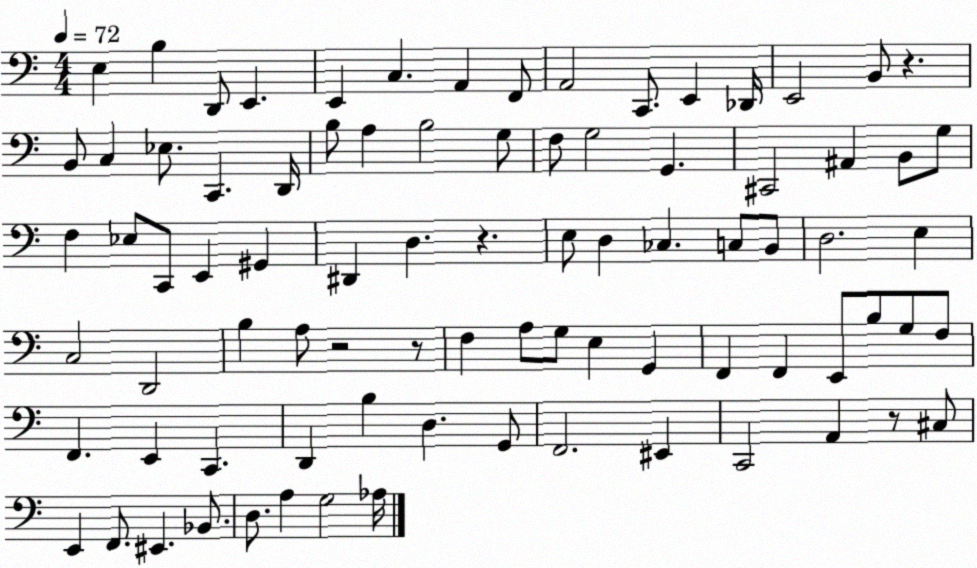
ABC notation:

X:1
T:
M:4/4
L:1/8
Q:1/4=72
K:C clef=bass
E,2 B,2 D,, E,,3 | E,,2 C,3 A,,2 F,, | A,,4 C,,3/2 E,,2 _D,,/2 | E,,4 B,, z3 |
B,, C,2 _E,3/2 C,,3 D,,/2 | B, A,2 B,4 G, | F, G,4 G,,3 | ^C,,4 ^A,,2 B,, G, |
F,2 _E, C,, =E,,2 ^G,,2 | ^D,,2 =D,3 z3 | E, D,2 _C,3 =C, B,, | D,6 E,2 |
C,4 D,,4 | B,2 A, z4 z | F,2 A, G, E,2 G,,2 | F,,2 F,,2 E,, B, G, F, |
F,,3 E,,2 C,,3 | D,,2 B,2 D,3 G,, | F,,6 ^E,,2 | C,,4 A,,2 z ^C, |
E,,2 F,,3/2 ^E,,3 _B,,3/2 | D,3/2 A,2 G,4 _A,/2 |]